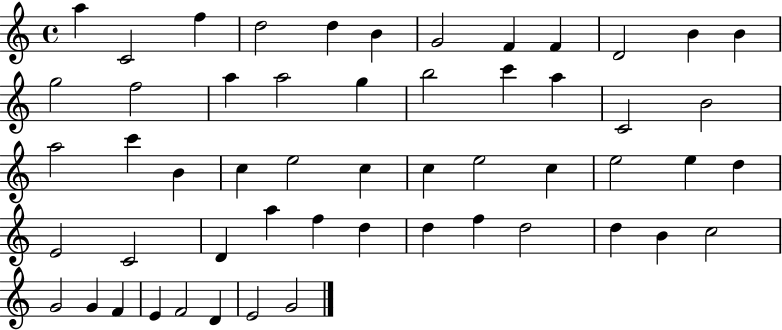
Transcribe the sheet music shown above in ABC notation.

X:1
T:
M:C
L:1/8
K:C
a2 C4 f2 | d4 d2 B2 | G4 F2 F2 | D4 B2 B2 |
g4 f4 | a2 a4 g2 | b4 c'2 a2 | C4 B4 |
a4 c'2 B2 | c2 e4 c2 | c2 e4 c2 | e4 e2 d2 |
E4 C4 | D2 a2 f2 d2 | d2 f2 d4 | d2 B2 c4 |
G4 G2 F2 | E2 F4 D2 | E4 G4 |]